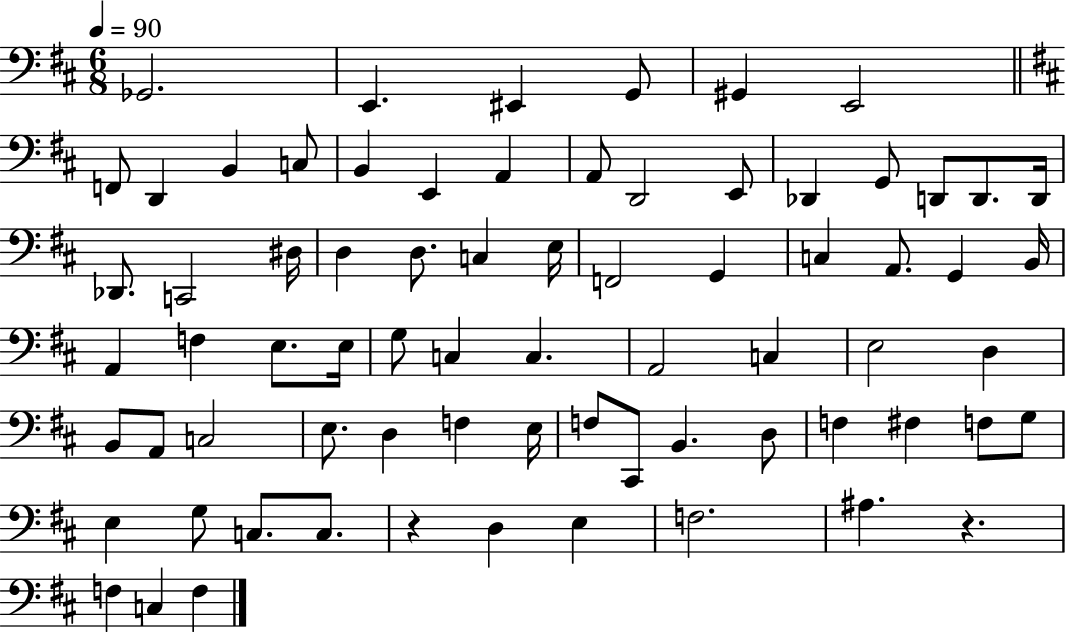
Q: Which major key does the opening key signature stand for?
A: D major